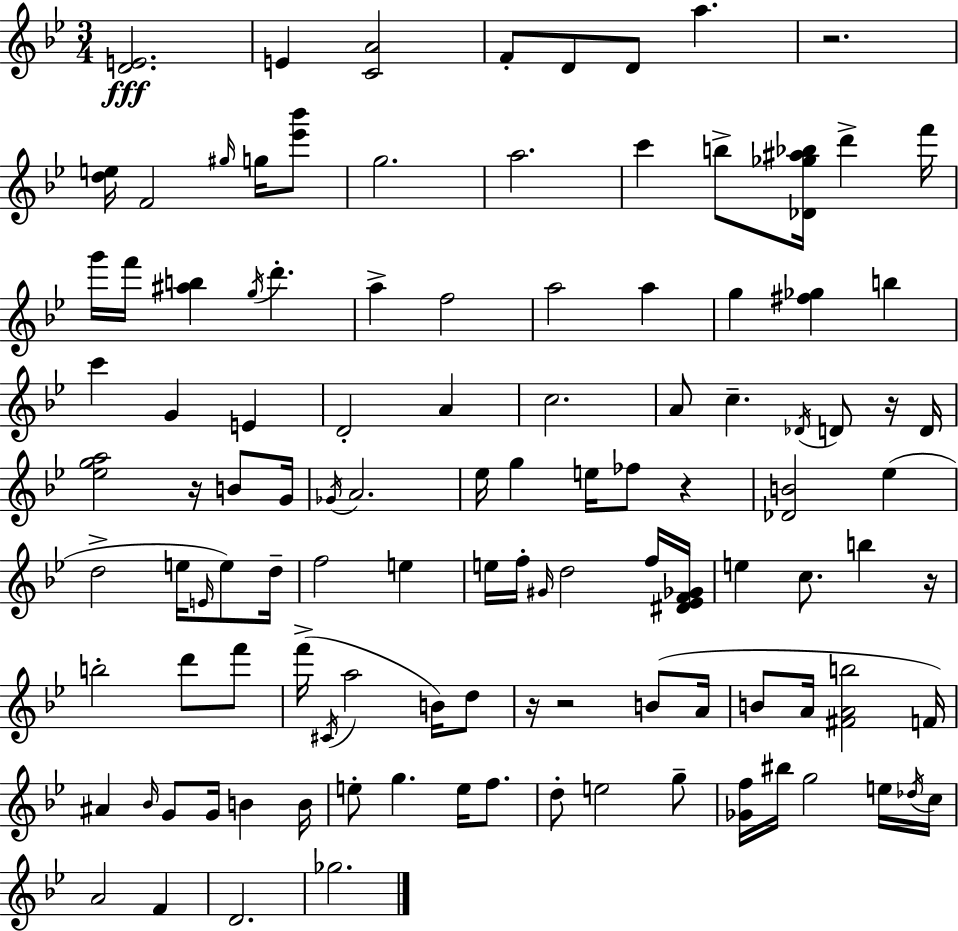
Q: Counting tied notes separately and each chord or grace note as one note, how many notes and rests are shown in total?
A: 113